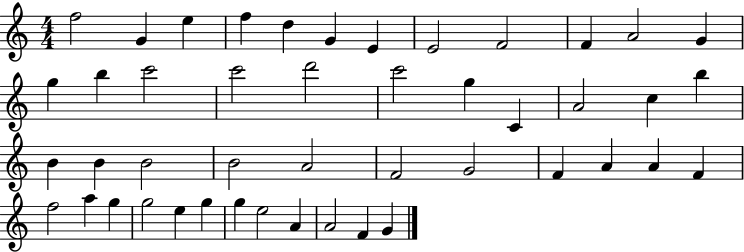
{
  \clef treble
  \numericTimeSignature
  \time 4/4
  \key c \major
  f''2 g'4 e''4 | f''4 d''4 g'4 e'4 | e'2 f'2 | f'4 a'2 g'4 | \break g''4 b''4 c'''2 | c'''2 d'''2 | c'''2 g''4 c'4 | a'2 c''4 b''4 | \break b'4 b'4 b'2 | b'2 a'2 | f'2 g'2 | f'4 a'4 a'4 f'4 | \break f''2 a''4 g''4 | g''2 e''4 g''4 | g''4 e''2 a'4 | a'2 f'4 g'4 | \break \bar "|."
}